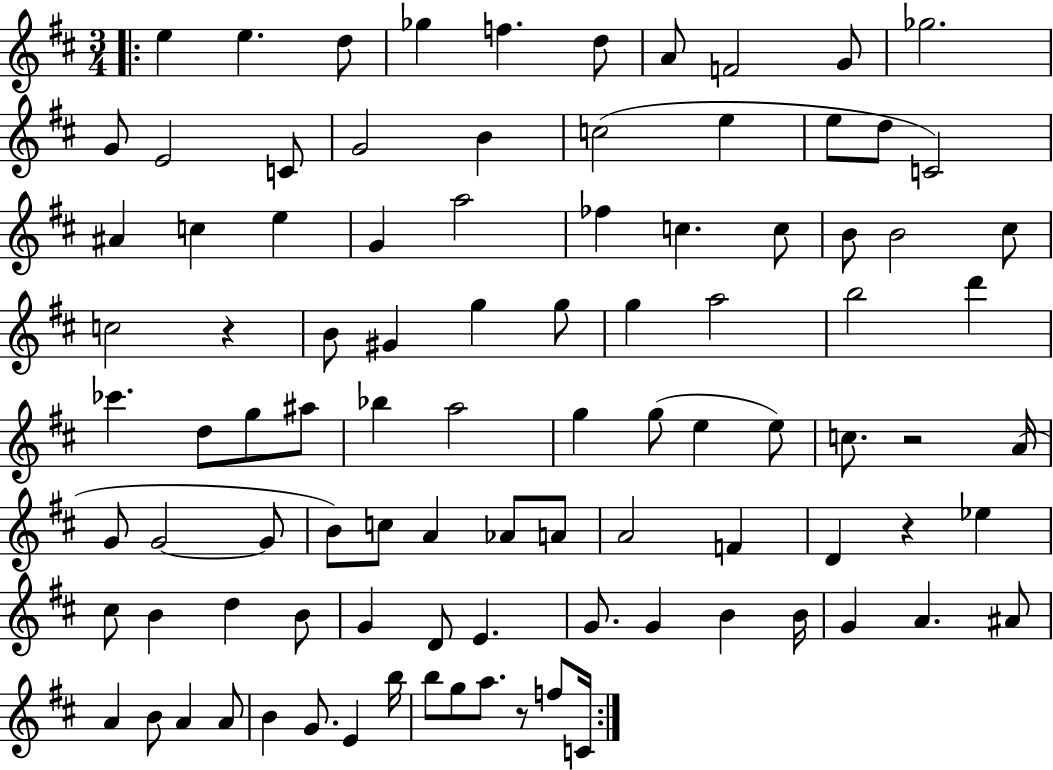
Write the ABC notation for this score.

X:1
T:
M:3/4
L:1/8
K:D
|: e2 e3 d | _g2 =f3 d | A =F4 G | _g6 |
G E4 =C | G4 B2 | (=c4 e2 | e d =C4) |
^A2 =c2 e2 | G2 a4 | _f2 =c3 =c | B B4 c |
=c4 z2 | B ^G2 =g2 =g | g2 a4 | b4 d'2 |
_c'3 d g ^a | _b2 a4 | g2 (g e2 e) | =c3/2 z4 (A/2 |
G G4- G | B) =c A2 _A =A | A4 =F2 | D2 z2 _e2 |
c B2 d2 B | G2 D E3 | G3/2 G2 B2 B/2 | G2 A3 ^A |
A2 B A2 A | B2 G3/2 E2 b/2 | b g a3/2 z =f =C/2 :|